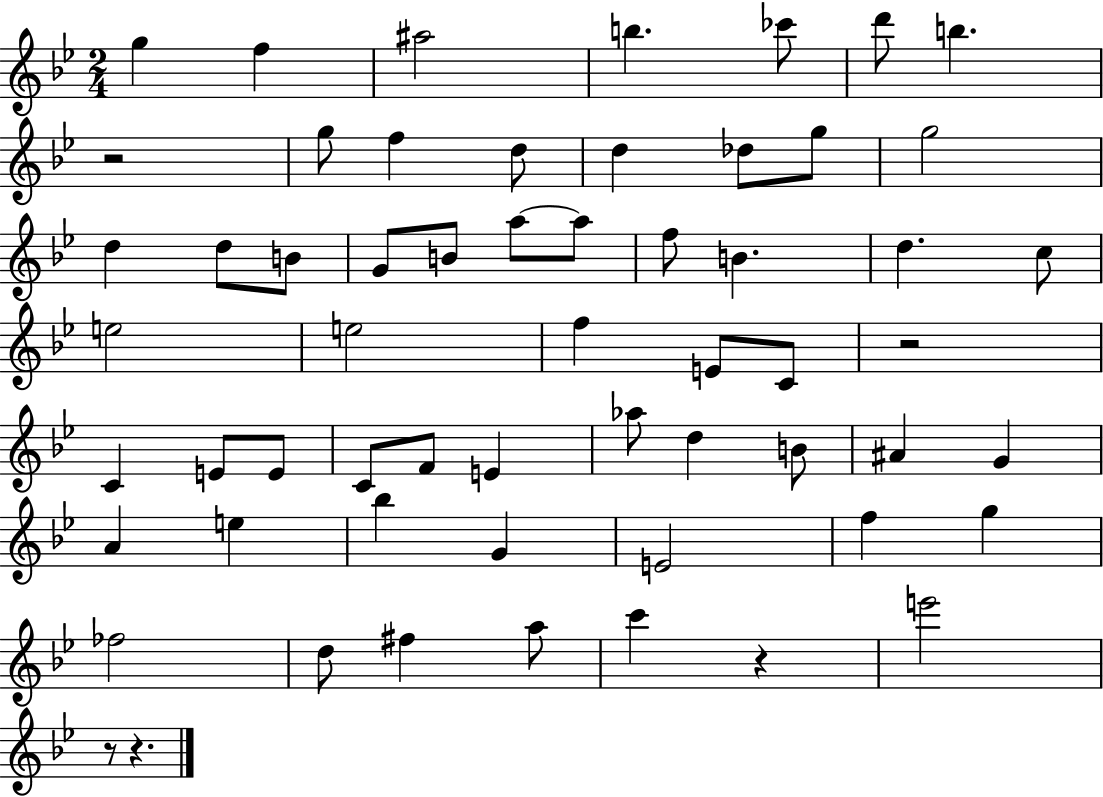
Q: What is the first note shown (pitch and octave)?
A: G5